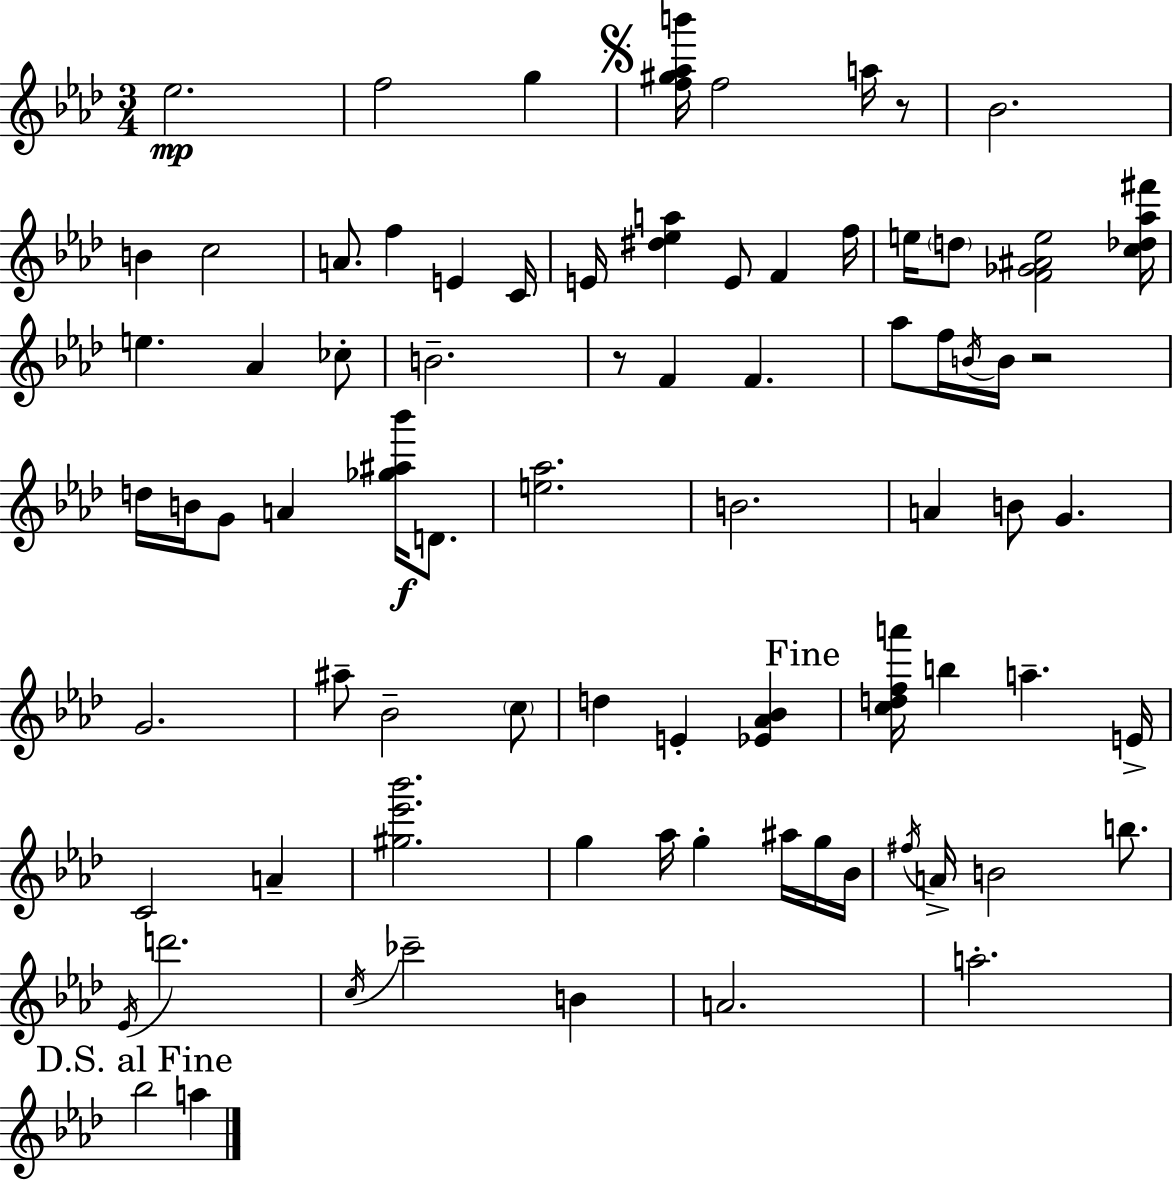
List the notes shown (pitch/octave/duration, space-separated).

Eb5/h. F5/h G5/q [F5,G#5,Ab5,B6]/s F5/h A5/s R/e Bb4/h. B4/q C5/h A4/e. F5/q E4/q C4/s E4/s [D#5,Eb5,A5]/q E4/e F4/q F5/s E5/s D5/e [F4,Gb4,A#4,E5]/h [C5,Db5,Ab5,F#6]/s E5/q. Ab4/q Cb5/e B4/h. R/e F4/q F4/q. Ab5/e F5/s {B4/s} B4/s R/h D5/s B4/s G4/e A4/q [Gb5,A#5,Bb6]/s D4/e. [E5,Ab5]/h. B4/h. A4/q B4/e G4/q. G4/h. A#5/e Bb4/h C5/e D5/q E4/q [Eb4,Ab4,Bb4]/q [C5,D5,F5,A6]/s B5/q A5/q. E4/s C4/h A4/q [G#5,Eb6,Bb6]/h. G5/q Ab5/s G5/q A#5/s G5/s Bb4/s {F#5/s} A4/s B4/h B5/e. {Eb4/s} D6/h. {C5/s} Cb6/h B4/q A4/h. A5/h. Bb5/h A5/q